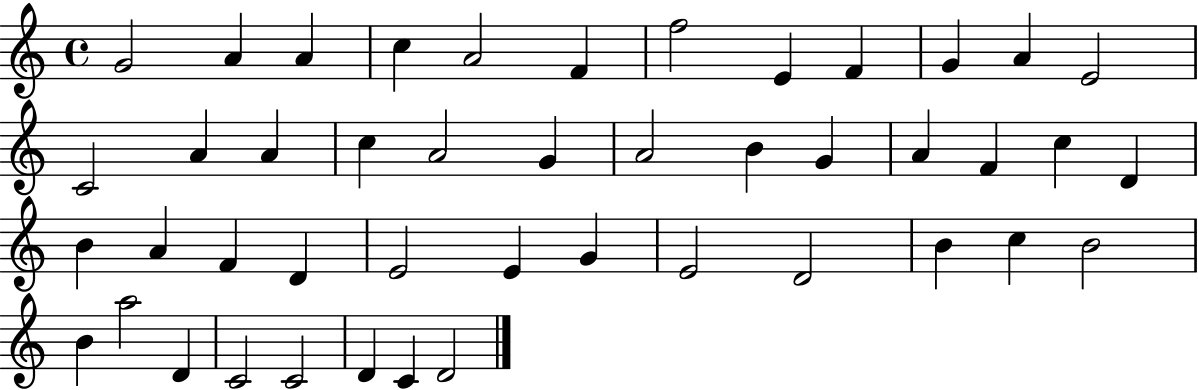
G4/h A4/q A4/q C5/q A4/h F4/q F5/h E4/q F4/q G4/q A4/q E4/h C4/h A4/q A4/q C5/q A4/h G4/q A4/h B4/q G4/q A4/q F4/q C5/q D4/q B4/q A4/q F4/q D4/q E4/h E4/q G4/q E4/h D4/h B4/q C5/q B4/h B4/q A5/h D4/q C4/h C4/h D4/q C4/q D4/h